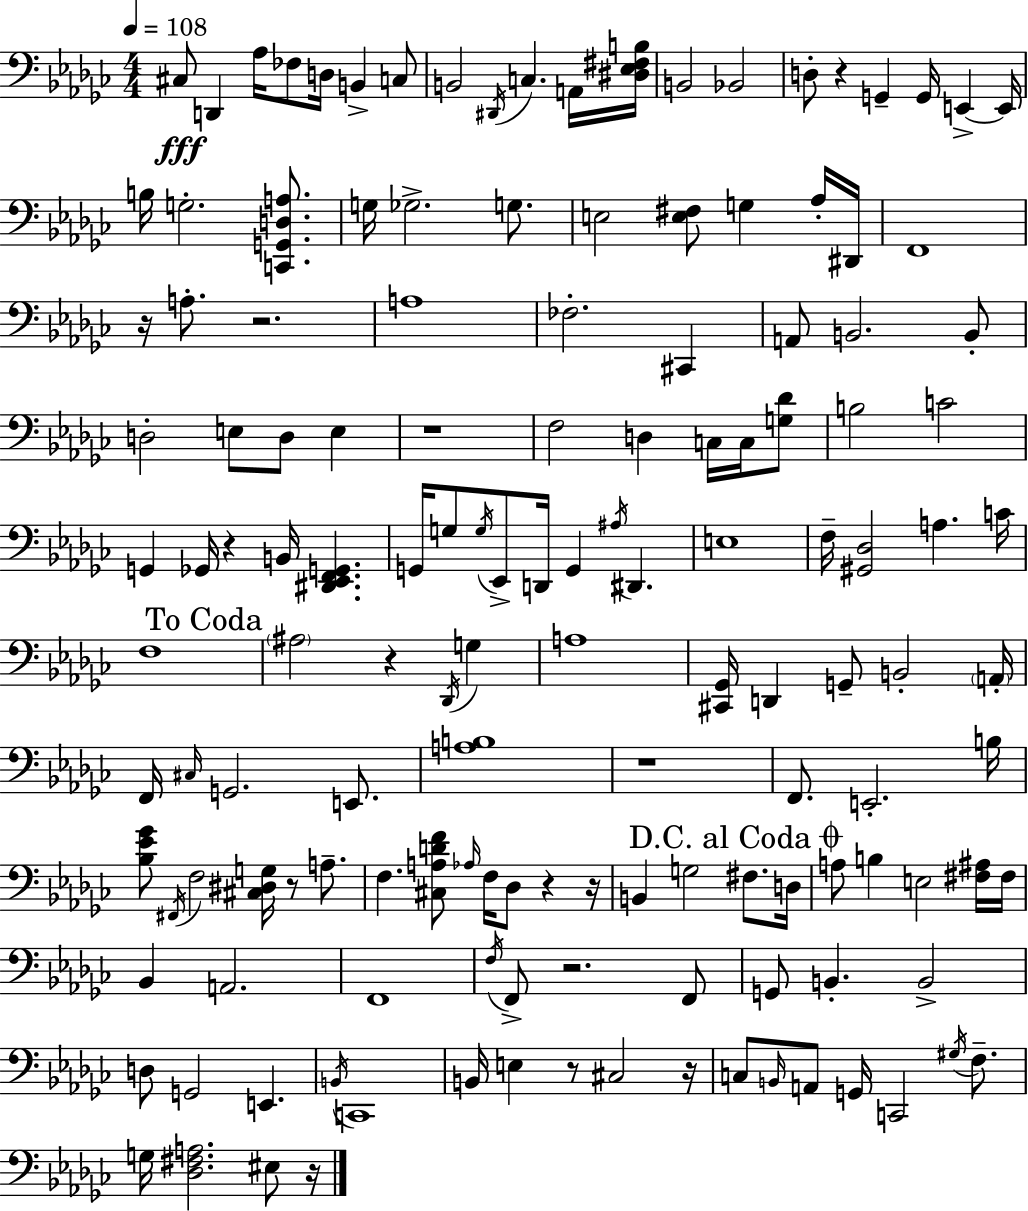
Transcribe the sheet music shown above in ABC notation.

X:1
T:
M:4/4
L:1/8
Q:1/4=108
K:Ebm clef=bass
!fff!^C, =D,,2 A,/2 _F, =D,/2 !accent!=B,,2 =C, | =B,,4 {/^D,,/2} =C,3 =A,,/2 [^D,E,^F,=B,]/2 | =B,,4 _B,,4 | .=D, z2 !tenuto!=G,,2 =G,,/2 !accent!=E,,2- =E,,/2 |
=B,/2 .=G,6 [=C,,=G,,=D,=A,]3/2 | =G,/2 !accent!_G,6 =G,3/2 | =E,4 [=E,^F,] =G,2 .A,/2 ^D,,/2 | F,,8 |
z/2 .=A,3/2 z6 | =A,8 | ._F,6 ^C,,2 | =A,, =B,,6 .=B,, |
.=D,4 =E, =D, =E,2 | z8 | F,4 =D,2 =C,/2 =C,/2 [=G,_D] | =B,4 =C4 |
=G,,2 _G,,/2 z2 =B,,/2 [^D,,E,,F,,=G,,]3 | =G,,/2 =G, {/=G,/2} !accent!E,, =D,,/2 =G,,2 {/^A,/2} ^D,,3 | =E,8 | !tenuto!F,/2 [^G,,D,]4 =A,3 =C/2 |
F,8 "^To Coda"| ^A,4 z2 {/D,,/2} =G,2 | =A,8 | [^C,,G,,]/2 =D,,2 !tenuto!=G,, .=B,,4 .=A,,/2 |
F,,/2 {^C,/2} =G,,6 =E,,3/2 | [=A,=B,]8 | z8 | F,,3/2 .=E,,6 =B,/2 |
[B,EG] {/^F,,/2} =F,4 [^C,^D,=G,]/2 z !tenuto!=A,3/2 | F,3 [^C,=A,=DF] {_A,/2} F,/2 _D, z2 z/2 | =B,,2 =G,4 ^F,3/2 =D,/2 "^D.C. al Coda"| !coda!=A, =B,2 =E,4 [^F,^A,]/2 ^F,/2 |
B,,2 =A,,6 | F,,8 | {/F,/2} !accent!F,, z6 F,, | =G,, .=B,,3 !accent!=B,,4 |
=D, =G,,4 =E,,3 | {/=B,,/2} =C,,8 | =B,,/2 =E,2 z ^C,4 z/2 | =C, {=B,,/2} =A,, =G,,/2 =C,,4 {/^G,/2} !tenuto!F,3/2 |
=G,/2 [D,^F,=A,]6 ^E, z/2 |]